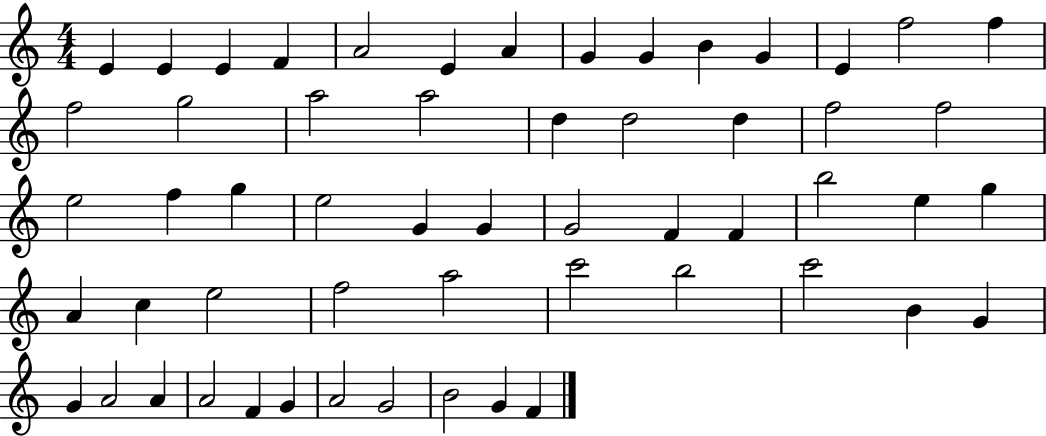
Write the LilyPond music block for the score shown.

{
  \clef treble
  \numericTimeSignature
  \time 4/4
  \key c \major
  e'4 e'4 e'4 f'4 | a'2 e'4 a'4 | g'4 g'4 b'4 g'4 | e'4 f''2 f''4 | \break f''2 g''2 | a''2 a''2 | d''4 d''2 d''4 | f''2 f''2 | \break e''2 f''4 g''4 | e''2 g'4 g'4 | g'2 f'4 f'4 | b''2 e''4 g''4 | \break a'4 c''4 e''2 | f''2 a''2 | c'''2 b''2 | c'''2 b'4 g'4 | \break g'4 a'2 a'4 | a'2 f'4 g'4 | a'2 g'2 | b'2 g'4 f'4 | \break \bar "|."
}